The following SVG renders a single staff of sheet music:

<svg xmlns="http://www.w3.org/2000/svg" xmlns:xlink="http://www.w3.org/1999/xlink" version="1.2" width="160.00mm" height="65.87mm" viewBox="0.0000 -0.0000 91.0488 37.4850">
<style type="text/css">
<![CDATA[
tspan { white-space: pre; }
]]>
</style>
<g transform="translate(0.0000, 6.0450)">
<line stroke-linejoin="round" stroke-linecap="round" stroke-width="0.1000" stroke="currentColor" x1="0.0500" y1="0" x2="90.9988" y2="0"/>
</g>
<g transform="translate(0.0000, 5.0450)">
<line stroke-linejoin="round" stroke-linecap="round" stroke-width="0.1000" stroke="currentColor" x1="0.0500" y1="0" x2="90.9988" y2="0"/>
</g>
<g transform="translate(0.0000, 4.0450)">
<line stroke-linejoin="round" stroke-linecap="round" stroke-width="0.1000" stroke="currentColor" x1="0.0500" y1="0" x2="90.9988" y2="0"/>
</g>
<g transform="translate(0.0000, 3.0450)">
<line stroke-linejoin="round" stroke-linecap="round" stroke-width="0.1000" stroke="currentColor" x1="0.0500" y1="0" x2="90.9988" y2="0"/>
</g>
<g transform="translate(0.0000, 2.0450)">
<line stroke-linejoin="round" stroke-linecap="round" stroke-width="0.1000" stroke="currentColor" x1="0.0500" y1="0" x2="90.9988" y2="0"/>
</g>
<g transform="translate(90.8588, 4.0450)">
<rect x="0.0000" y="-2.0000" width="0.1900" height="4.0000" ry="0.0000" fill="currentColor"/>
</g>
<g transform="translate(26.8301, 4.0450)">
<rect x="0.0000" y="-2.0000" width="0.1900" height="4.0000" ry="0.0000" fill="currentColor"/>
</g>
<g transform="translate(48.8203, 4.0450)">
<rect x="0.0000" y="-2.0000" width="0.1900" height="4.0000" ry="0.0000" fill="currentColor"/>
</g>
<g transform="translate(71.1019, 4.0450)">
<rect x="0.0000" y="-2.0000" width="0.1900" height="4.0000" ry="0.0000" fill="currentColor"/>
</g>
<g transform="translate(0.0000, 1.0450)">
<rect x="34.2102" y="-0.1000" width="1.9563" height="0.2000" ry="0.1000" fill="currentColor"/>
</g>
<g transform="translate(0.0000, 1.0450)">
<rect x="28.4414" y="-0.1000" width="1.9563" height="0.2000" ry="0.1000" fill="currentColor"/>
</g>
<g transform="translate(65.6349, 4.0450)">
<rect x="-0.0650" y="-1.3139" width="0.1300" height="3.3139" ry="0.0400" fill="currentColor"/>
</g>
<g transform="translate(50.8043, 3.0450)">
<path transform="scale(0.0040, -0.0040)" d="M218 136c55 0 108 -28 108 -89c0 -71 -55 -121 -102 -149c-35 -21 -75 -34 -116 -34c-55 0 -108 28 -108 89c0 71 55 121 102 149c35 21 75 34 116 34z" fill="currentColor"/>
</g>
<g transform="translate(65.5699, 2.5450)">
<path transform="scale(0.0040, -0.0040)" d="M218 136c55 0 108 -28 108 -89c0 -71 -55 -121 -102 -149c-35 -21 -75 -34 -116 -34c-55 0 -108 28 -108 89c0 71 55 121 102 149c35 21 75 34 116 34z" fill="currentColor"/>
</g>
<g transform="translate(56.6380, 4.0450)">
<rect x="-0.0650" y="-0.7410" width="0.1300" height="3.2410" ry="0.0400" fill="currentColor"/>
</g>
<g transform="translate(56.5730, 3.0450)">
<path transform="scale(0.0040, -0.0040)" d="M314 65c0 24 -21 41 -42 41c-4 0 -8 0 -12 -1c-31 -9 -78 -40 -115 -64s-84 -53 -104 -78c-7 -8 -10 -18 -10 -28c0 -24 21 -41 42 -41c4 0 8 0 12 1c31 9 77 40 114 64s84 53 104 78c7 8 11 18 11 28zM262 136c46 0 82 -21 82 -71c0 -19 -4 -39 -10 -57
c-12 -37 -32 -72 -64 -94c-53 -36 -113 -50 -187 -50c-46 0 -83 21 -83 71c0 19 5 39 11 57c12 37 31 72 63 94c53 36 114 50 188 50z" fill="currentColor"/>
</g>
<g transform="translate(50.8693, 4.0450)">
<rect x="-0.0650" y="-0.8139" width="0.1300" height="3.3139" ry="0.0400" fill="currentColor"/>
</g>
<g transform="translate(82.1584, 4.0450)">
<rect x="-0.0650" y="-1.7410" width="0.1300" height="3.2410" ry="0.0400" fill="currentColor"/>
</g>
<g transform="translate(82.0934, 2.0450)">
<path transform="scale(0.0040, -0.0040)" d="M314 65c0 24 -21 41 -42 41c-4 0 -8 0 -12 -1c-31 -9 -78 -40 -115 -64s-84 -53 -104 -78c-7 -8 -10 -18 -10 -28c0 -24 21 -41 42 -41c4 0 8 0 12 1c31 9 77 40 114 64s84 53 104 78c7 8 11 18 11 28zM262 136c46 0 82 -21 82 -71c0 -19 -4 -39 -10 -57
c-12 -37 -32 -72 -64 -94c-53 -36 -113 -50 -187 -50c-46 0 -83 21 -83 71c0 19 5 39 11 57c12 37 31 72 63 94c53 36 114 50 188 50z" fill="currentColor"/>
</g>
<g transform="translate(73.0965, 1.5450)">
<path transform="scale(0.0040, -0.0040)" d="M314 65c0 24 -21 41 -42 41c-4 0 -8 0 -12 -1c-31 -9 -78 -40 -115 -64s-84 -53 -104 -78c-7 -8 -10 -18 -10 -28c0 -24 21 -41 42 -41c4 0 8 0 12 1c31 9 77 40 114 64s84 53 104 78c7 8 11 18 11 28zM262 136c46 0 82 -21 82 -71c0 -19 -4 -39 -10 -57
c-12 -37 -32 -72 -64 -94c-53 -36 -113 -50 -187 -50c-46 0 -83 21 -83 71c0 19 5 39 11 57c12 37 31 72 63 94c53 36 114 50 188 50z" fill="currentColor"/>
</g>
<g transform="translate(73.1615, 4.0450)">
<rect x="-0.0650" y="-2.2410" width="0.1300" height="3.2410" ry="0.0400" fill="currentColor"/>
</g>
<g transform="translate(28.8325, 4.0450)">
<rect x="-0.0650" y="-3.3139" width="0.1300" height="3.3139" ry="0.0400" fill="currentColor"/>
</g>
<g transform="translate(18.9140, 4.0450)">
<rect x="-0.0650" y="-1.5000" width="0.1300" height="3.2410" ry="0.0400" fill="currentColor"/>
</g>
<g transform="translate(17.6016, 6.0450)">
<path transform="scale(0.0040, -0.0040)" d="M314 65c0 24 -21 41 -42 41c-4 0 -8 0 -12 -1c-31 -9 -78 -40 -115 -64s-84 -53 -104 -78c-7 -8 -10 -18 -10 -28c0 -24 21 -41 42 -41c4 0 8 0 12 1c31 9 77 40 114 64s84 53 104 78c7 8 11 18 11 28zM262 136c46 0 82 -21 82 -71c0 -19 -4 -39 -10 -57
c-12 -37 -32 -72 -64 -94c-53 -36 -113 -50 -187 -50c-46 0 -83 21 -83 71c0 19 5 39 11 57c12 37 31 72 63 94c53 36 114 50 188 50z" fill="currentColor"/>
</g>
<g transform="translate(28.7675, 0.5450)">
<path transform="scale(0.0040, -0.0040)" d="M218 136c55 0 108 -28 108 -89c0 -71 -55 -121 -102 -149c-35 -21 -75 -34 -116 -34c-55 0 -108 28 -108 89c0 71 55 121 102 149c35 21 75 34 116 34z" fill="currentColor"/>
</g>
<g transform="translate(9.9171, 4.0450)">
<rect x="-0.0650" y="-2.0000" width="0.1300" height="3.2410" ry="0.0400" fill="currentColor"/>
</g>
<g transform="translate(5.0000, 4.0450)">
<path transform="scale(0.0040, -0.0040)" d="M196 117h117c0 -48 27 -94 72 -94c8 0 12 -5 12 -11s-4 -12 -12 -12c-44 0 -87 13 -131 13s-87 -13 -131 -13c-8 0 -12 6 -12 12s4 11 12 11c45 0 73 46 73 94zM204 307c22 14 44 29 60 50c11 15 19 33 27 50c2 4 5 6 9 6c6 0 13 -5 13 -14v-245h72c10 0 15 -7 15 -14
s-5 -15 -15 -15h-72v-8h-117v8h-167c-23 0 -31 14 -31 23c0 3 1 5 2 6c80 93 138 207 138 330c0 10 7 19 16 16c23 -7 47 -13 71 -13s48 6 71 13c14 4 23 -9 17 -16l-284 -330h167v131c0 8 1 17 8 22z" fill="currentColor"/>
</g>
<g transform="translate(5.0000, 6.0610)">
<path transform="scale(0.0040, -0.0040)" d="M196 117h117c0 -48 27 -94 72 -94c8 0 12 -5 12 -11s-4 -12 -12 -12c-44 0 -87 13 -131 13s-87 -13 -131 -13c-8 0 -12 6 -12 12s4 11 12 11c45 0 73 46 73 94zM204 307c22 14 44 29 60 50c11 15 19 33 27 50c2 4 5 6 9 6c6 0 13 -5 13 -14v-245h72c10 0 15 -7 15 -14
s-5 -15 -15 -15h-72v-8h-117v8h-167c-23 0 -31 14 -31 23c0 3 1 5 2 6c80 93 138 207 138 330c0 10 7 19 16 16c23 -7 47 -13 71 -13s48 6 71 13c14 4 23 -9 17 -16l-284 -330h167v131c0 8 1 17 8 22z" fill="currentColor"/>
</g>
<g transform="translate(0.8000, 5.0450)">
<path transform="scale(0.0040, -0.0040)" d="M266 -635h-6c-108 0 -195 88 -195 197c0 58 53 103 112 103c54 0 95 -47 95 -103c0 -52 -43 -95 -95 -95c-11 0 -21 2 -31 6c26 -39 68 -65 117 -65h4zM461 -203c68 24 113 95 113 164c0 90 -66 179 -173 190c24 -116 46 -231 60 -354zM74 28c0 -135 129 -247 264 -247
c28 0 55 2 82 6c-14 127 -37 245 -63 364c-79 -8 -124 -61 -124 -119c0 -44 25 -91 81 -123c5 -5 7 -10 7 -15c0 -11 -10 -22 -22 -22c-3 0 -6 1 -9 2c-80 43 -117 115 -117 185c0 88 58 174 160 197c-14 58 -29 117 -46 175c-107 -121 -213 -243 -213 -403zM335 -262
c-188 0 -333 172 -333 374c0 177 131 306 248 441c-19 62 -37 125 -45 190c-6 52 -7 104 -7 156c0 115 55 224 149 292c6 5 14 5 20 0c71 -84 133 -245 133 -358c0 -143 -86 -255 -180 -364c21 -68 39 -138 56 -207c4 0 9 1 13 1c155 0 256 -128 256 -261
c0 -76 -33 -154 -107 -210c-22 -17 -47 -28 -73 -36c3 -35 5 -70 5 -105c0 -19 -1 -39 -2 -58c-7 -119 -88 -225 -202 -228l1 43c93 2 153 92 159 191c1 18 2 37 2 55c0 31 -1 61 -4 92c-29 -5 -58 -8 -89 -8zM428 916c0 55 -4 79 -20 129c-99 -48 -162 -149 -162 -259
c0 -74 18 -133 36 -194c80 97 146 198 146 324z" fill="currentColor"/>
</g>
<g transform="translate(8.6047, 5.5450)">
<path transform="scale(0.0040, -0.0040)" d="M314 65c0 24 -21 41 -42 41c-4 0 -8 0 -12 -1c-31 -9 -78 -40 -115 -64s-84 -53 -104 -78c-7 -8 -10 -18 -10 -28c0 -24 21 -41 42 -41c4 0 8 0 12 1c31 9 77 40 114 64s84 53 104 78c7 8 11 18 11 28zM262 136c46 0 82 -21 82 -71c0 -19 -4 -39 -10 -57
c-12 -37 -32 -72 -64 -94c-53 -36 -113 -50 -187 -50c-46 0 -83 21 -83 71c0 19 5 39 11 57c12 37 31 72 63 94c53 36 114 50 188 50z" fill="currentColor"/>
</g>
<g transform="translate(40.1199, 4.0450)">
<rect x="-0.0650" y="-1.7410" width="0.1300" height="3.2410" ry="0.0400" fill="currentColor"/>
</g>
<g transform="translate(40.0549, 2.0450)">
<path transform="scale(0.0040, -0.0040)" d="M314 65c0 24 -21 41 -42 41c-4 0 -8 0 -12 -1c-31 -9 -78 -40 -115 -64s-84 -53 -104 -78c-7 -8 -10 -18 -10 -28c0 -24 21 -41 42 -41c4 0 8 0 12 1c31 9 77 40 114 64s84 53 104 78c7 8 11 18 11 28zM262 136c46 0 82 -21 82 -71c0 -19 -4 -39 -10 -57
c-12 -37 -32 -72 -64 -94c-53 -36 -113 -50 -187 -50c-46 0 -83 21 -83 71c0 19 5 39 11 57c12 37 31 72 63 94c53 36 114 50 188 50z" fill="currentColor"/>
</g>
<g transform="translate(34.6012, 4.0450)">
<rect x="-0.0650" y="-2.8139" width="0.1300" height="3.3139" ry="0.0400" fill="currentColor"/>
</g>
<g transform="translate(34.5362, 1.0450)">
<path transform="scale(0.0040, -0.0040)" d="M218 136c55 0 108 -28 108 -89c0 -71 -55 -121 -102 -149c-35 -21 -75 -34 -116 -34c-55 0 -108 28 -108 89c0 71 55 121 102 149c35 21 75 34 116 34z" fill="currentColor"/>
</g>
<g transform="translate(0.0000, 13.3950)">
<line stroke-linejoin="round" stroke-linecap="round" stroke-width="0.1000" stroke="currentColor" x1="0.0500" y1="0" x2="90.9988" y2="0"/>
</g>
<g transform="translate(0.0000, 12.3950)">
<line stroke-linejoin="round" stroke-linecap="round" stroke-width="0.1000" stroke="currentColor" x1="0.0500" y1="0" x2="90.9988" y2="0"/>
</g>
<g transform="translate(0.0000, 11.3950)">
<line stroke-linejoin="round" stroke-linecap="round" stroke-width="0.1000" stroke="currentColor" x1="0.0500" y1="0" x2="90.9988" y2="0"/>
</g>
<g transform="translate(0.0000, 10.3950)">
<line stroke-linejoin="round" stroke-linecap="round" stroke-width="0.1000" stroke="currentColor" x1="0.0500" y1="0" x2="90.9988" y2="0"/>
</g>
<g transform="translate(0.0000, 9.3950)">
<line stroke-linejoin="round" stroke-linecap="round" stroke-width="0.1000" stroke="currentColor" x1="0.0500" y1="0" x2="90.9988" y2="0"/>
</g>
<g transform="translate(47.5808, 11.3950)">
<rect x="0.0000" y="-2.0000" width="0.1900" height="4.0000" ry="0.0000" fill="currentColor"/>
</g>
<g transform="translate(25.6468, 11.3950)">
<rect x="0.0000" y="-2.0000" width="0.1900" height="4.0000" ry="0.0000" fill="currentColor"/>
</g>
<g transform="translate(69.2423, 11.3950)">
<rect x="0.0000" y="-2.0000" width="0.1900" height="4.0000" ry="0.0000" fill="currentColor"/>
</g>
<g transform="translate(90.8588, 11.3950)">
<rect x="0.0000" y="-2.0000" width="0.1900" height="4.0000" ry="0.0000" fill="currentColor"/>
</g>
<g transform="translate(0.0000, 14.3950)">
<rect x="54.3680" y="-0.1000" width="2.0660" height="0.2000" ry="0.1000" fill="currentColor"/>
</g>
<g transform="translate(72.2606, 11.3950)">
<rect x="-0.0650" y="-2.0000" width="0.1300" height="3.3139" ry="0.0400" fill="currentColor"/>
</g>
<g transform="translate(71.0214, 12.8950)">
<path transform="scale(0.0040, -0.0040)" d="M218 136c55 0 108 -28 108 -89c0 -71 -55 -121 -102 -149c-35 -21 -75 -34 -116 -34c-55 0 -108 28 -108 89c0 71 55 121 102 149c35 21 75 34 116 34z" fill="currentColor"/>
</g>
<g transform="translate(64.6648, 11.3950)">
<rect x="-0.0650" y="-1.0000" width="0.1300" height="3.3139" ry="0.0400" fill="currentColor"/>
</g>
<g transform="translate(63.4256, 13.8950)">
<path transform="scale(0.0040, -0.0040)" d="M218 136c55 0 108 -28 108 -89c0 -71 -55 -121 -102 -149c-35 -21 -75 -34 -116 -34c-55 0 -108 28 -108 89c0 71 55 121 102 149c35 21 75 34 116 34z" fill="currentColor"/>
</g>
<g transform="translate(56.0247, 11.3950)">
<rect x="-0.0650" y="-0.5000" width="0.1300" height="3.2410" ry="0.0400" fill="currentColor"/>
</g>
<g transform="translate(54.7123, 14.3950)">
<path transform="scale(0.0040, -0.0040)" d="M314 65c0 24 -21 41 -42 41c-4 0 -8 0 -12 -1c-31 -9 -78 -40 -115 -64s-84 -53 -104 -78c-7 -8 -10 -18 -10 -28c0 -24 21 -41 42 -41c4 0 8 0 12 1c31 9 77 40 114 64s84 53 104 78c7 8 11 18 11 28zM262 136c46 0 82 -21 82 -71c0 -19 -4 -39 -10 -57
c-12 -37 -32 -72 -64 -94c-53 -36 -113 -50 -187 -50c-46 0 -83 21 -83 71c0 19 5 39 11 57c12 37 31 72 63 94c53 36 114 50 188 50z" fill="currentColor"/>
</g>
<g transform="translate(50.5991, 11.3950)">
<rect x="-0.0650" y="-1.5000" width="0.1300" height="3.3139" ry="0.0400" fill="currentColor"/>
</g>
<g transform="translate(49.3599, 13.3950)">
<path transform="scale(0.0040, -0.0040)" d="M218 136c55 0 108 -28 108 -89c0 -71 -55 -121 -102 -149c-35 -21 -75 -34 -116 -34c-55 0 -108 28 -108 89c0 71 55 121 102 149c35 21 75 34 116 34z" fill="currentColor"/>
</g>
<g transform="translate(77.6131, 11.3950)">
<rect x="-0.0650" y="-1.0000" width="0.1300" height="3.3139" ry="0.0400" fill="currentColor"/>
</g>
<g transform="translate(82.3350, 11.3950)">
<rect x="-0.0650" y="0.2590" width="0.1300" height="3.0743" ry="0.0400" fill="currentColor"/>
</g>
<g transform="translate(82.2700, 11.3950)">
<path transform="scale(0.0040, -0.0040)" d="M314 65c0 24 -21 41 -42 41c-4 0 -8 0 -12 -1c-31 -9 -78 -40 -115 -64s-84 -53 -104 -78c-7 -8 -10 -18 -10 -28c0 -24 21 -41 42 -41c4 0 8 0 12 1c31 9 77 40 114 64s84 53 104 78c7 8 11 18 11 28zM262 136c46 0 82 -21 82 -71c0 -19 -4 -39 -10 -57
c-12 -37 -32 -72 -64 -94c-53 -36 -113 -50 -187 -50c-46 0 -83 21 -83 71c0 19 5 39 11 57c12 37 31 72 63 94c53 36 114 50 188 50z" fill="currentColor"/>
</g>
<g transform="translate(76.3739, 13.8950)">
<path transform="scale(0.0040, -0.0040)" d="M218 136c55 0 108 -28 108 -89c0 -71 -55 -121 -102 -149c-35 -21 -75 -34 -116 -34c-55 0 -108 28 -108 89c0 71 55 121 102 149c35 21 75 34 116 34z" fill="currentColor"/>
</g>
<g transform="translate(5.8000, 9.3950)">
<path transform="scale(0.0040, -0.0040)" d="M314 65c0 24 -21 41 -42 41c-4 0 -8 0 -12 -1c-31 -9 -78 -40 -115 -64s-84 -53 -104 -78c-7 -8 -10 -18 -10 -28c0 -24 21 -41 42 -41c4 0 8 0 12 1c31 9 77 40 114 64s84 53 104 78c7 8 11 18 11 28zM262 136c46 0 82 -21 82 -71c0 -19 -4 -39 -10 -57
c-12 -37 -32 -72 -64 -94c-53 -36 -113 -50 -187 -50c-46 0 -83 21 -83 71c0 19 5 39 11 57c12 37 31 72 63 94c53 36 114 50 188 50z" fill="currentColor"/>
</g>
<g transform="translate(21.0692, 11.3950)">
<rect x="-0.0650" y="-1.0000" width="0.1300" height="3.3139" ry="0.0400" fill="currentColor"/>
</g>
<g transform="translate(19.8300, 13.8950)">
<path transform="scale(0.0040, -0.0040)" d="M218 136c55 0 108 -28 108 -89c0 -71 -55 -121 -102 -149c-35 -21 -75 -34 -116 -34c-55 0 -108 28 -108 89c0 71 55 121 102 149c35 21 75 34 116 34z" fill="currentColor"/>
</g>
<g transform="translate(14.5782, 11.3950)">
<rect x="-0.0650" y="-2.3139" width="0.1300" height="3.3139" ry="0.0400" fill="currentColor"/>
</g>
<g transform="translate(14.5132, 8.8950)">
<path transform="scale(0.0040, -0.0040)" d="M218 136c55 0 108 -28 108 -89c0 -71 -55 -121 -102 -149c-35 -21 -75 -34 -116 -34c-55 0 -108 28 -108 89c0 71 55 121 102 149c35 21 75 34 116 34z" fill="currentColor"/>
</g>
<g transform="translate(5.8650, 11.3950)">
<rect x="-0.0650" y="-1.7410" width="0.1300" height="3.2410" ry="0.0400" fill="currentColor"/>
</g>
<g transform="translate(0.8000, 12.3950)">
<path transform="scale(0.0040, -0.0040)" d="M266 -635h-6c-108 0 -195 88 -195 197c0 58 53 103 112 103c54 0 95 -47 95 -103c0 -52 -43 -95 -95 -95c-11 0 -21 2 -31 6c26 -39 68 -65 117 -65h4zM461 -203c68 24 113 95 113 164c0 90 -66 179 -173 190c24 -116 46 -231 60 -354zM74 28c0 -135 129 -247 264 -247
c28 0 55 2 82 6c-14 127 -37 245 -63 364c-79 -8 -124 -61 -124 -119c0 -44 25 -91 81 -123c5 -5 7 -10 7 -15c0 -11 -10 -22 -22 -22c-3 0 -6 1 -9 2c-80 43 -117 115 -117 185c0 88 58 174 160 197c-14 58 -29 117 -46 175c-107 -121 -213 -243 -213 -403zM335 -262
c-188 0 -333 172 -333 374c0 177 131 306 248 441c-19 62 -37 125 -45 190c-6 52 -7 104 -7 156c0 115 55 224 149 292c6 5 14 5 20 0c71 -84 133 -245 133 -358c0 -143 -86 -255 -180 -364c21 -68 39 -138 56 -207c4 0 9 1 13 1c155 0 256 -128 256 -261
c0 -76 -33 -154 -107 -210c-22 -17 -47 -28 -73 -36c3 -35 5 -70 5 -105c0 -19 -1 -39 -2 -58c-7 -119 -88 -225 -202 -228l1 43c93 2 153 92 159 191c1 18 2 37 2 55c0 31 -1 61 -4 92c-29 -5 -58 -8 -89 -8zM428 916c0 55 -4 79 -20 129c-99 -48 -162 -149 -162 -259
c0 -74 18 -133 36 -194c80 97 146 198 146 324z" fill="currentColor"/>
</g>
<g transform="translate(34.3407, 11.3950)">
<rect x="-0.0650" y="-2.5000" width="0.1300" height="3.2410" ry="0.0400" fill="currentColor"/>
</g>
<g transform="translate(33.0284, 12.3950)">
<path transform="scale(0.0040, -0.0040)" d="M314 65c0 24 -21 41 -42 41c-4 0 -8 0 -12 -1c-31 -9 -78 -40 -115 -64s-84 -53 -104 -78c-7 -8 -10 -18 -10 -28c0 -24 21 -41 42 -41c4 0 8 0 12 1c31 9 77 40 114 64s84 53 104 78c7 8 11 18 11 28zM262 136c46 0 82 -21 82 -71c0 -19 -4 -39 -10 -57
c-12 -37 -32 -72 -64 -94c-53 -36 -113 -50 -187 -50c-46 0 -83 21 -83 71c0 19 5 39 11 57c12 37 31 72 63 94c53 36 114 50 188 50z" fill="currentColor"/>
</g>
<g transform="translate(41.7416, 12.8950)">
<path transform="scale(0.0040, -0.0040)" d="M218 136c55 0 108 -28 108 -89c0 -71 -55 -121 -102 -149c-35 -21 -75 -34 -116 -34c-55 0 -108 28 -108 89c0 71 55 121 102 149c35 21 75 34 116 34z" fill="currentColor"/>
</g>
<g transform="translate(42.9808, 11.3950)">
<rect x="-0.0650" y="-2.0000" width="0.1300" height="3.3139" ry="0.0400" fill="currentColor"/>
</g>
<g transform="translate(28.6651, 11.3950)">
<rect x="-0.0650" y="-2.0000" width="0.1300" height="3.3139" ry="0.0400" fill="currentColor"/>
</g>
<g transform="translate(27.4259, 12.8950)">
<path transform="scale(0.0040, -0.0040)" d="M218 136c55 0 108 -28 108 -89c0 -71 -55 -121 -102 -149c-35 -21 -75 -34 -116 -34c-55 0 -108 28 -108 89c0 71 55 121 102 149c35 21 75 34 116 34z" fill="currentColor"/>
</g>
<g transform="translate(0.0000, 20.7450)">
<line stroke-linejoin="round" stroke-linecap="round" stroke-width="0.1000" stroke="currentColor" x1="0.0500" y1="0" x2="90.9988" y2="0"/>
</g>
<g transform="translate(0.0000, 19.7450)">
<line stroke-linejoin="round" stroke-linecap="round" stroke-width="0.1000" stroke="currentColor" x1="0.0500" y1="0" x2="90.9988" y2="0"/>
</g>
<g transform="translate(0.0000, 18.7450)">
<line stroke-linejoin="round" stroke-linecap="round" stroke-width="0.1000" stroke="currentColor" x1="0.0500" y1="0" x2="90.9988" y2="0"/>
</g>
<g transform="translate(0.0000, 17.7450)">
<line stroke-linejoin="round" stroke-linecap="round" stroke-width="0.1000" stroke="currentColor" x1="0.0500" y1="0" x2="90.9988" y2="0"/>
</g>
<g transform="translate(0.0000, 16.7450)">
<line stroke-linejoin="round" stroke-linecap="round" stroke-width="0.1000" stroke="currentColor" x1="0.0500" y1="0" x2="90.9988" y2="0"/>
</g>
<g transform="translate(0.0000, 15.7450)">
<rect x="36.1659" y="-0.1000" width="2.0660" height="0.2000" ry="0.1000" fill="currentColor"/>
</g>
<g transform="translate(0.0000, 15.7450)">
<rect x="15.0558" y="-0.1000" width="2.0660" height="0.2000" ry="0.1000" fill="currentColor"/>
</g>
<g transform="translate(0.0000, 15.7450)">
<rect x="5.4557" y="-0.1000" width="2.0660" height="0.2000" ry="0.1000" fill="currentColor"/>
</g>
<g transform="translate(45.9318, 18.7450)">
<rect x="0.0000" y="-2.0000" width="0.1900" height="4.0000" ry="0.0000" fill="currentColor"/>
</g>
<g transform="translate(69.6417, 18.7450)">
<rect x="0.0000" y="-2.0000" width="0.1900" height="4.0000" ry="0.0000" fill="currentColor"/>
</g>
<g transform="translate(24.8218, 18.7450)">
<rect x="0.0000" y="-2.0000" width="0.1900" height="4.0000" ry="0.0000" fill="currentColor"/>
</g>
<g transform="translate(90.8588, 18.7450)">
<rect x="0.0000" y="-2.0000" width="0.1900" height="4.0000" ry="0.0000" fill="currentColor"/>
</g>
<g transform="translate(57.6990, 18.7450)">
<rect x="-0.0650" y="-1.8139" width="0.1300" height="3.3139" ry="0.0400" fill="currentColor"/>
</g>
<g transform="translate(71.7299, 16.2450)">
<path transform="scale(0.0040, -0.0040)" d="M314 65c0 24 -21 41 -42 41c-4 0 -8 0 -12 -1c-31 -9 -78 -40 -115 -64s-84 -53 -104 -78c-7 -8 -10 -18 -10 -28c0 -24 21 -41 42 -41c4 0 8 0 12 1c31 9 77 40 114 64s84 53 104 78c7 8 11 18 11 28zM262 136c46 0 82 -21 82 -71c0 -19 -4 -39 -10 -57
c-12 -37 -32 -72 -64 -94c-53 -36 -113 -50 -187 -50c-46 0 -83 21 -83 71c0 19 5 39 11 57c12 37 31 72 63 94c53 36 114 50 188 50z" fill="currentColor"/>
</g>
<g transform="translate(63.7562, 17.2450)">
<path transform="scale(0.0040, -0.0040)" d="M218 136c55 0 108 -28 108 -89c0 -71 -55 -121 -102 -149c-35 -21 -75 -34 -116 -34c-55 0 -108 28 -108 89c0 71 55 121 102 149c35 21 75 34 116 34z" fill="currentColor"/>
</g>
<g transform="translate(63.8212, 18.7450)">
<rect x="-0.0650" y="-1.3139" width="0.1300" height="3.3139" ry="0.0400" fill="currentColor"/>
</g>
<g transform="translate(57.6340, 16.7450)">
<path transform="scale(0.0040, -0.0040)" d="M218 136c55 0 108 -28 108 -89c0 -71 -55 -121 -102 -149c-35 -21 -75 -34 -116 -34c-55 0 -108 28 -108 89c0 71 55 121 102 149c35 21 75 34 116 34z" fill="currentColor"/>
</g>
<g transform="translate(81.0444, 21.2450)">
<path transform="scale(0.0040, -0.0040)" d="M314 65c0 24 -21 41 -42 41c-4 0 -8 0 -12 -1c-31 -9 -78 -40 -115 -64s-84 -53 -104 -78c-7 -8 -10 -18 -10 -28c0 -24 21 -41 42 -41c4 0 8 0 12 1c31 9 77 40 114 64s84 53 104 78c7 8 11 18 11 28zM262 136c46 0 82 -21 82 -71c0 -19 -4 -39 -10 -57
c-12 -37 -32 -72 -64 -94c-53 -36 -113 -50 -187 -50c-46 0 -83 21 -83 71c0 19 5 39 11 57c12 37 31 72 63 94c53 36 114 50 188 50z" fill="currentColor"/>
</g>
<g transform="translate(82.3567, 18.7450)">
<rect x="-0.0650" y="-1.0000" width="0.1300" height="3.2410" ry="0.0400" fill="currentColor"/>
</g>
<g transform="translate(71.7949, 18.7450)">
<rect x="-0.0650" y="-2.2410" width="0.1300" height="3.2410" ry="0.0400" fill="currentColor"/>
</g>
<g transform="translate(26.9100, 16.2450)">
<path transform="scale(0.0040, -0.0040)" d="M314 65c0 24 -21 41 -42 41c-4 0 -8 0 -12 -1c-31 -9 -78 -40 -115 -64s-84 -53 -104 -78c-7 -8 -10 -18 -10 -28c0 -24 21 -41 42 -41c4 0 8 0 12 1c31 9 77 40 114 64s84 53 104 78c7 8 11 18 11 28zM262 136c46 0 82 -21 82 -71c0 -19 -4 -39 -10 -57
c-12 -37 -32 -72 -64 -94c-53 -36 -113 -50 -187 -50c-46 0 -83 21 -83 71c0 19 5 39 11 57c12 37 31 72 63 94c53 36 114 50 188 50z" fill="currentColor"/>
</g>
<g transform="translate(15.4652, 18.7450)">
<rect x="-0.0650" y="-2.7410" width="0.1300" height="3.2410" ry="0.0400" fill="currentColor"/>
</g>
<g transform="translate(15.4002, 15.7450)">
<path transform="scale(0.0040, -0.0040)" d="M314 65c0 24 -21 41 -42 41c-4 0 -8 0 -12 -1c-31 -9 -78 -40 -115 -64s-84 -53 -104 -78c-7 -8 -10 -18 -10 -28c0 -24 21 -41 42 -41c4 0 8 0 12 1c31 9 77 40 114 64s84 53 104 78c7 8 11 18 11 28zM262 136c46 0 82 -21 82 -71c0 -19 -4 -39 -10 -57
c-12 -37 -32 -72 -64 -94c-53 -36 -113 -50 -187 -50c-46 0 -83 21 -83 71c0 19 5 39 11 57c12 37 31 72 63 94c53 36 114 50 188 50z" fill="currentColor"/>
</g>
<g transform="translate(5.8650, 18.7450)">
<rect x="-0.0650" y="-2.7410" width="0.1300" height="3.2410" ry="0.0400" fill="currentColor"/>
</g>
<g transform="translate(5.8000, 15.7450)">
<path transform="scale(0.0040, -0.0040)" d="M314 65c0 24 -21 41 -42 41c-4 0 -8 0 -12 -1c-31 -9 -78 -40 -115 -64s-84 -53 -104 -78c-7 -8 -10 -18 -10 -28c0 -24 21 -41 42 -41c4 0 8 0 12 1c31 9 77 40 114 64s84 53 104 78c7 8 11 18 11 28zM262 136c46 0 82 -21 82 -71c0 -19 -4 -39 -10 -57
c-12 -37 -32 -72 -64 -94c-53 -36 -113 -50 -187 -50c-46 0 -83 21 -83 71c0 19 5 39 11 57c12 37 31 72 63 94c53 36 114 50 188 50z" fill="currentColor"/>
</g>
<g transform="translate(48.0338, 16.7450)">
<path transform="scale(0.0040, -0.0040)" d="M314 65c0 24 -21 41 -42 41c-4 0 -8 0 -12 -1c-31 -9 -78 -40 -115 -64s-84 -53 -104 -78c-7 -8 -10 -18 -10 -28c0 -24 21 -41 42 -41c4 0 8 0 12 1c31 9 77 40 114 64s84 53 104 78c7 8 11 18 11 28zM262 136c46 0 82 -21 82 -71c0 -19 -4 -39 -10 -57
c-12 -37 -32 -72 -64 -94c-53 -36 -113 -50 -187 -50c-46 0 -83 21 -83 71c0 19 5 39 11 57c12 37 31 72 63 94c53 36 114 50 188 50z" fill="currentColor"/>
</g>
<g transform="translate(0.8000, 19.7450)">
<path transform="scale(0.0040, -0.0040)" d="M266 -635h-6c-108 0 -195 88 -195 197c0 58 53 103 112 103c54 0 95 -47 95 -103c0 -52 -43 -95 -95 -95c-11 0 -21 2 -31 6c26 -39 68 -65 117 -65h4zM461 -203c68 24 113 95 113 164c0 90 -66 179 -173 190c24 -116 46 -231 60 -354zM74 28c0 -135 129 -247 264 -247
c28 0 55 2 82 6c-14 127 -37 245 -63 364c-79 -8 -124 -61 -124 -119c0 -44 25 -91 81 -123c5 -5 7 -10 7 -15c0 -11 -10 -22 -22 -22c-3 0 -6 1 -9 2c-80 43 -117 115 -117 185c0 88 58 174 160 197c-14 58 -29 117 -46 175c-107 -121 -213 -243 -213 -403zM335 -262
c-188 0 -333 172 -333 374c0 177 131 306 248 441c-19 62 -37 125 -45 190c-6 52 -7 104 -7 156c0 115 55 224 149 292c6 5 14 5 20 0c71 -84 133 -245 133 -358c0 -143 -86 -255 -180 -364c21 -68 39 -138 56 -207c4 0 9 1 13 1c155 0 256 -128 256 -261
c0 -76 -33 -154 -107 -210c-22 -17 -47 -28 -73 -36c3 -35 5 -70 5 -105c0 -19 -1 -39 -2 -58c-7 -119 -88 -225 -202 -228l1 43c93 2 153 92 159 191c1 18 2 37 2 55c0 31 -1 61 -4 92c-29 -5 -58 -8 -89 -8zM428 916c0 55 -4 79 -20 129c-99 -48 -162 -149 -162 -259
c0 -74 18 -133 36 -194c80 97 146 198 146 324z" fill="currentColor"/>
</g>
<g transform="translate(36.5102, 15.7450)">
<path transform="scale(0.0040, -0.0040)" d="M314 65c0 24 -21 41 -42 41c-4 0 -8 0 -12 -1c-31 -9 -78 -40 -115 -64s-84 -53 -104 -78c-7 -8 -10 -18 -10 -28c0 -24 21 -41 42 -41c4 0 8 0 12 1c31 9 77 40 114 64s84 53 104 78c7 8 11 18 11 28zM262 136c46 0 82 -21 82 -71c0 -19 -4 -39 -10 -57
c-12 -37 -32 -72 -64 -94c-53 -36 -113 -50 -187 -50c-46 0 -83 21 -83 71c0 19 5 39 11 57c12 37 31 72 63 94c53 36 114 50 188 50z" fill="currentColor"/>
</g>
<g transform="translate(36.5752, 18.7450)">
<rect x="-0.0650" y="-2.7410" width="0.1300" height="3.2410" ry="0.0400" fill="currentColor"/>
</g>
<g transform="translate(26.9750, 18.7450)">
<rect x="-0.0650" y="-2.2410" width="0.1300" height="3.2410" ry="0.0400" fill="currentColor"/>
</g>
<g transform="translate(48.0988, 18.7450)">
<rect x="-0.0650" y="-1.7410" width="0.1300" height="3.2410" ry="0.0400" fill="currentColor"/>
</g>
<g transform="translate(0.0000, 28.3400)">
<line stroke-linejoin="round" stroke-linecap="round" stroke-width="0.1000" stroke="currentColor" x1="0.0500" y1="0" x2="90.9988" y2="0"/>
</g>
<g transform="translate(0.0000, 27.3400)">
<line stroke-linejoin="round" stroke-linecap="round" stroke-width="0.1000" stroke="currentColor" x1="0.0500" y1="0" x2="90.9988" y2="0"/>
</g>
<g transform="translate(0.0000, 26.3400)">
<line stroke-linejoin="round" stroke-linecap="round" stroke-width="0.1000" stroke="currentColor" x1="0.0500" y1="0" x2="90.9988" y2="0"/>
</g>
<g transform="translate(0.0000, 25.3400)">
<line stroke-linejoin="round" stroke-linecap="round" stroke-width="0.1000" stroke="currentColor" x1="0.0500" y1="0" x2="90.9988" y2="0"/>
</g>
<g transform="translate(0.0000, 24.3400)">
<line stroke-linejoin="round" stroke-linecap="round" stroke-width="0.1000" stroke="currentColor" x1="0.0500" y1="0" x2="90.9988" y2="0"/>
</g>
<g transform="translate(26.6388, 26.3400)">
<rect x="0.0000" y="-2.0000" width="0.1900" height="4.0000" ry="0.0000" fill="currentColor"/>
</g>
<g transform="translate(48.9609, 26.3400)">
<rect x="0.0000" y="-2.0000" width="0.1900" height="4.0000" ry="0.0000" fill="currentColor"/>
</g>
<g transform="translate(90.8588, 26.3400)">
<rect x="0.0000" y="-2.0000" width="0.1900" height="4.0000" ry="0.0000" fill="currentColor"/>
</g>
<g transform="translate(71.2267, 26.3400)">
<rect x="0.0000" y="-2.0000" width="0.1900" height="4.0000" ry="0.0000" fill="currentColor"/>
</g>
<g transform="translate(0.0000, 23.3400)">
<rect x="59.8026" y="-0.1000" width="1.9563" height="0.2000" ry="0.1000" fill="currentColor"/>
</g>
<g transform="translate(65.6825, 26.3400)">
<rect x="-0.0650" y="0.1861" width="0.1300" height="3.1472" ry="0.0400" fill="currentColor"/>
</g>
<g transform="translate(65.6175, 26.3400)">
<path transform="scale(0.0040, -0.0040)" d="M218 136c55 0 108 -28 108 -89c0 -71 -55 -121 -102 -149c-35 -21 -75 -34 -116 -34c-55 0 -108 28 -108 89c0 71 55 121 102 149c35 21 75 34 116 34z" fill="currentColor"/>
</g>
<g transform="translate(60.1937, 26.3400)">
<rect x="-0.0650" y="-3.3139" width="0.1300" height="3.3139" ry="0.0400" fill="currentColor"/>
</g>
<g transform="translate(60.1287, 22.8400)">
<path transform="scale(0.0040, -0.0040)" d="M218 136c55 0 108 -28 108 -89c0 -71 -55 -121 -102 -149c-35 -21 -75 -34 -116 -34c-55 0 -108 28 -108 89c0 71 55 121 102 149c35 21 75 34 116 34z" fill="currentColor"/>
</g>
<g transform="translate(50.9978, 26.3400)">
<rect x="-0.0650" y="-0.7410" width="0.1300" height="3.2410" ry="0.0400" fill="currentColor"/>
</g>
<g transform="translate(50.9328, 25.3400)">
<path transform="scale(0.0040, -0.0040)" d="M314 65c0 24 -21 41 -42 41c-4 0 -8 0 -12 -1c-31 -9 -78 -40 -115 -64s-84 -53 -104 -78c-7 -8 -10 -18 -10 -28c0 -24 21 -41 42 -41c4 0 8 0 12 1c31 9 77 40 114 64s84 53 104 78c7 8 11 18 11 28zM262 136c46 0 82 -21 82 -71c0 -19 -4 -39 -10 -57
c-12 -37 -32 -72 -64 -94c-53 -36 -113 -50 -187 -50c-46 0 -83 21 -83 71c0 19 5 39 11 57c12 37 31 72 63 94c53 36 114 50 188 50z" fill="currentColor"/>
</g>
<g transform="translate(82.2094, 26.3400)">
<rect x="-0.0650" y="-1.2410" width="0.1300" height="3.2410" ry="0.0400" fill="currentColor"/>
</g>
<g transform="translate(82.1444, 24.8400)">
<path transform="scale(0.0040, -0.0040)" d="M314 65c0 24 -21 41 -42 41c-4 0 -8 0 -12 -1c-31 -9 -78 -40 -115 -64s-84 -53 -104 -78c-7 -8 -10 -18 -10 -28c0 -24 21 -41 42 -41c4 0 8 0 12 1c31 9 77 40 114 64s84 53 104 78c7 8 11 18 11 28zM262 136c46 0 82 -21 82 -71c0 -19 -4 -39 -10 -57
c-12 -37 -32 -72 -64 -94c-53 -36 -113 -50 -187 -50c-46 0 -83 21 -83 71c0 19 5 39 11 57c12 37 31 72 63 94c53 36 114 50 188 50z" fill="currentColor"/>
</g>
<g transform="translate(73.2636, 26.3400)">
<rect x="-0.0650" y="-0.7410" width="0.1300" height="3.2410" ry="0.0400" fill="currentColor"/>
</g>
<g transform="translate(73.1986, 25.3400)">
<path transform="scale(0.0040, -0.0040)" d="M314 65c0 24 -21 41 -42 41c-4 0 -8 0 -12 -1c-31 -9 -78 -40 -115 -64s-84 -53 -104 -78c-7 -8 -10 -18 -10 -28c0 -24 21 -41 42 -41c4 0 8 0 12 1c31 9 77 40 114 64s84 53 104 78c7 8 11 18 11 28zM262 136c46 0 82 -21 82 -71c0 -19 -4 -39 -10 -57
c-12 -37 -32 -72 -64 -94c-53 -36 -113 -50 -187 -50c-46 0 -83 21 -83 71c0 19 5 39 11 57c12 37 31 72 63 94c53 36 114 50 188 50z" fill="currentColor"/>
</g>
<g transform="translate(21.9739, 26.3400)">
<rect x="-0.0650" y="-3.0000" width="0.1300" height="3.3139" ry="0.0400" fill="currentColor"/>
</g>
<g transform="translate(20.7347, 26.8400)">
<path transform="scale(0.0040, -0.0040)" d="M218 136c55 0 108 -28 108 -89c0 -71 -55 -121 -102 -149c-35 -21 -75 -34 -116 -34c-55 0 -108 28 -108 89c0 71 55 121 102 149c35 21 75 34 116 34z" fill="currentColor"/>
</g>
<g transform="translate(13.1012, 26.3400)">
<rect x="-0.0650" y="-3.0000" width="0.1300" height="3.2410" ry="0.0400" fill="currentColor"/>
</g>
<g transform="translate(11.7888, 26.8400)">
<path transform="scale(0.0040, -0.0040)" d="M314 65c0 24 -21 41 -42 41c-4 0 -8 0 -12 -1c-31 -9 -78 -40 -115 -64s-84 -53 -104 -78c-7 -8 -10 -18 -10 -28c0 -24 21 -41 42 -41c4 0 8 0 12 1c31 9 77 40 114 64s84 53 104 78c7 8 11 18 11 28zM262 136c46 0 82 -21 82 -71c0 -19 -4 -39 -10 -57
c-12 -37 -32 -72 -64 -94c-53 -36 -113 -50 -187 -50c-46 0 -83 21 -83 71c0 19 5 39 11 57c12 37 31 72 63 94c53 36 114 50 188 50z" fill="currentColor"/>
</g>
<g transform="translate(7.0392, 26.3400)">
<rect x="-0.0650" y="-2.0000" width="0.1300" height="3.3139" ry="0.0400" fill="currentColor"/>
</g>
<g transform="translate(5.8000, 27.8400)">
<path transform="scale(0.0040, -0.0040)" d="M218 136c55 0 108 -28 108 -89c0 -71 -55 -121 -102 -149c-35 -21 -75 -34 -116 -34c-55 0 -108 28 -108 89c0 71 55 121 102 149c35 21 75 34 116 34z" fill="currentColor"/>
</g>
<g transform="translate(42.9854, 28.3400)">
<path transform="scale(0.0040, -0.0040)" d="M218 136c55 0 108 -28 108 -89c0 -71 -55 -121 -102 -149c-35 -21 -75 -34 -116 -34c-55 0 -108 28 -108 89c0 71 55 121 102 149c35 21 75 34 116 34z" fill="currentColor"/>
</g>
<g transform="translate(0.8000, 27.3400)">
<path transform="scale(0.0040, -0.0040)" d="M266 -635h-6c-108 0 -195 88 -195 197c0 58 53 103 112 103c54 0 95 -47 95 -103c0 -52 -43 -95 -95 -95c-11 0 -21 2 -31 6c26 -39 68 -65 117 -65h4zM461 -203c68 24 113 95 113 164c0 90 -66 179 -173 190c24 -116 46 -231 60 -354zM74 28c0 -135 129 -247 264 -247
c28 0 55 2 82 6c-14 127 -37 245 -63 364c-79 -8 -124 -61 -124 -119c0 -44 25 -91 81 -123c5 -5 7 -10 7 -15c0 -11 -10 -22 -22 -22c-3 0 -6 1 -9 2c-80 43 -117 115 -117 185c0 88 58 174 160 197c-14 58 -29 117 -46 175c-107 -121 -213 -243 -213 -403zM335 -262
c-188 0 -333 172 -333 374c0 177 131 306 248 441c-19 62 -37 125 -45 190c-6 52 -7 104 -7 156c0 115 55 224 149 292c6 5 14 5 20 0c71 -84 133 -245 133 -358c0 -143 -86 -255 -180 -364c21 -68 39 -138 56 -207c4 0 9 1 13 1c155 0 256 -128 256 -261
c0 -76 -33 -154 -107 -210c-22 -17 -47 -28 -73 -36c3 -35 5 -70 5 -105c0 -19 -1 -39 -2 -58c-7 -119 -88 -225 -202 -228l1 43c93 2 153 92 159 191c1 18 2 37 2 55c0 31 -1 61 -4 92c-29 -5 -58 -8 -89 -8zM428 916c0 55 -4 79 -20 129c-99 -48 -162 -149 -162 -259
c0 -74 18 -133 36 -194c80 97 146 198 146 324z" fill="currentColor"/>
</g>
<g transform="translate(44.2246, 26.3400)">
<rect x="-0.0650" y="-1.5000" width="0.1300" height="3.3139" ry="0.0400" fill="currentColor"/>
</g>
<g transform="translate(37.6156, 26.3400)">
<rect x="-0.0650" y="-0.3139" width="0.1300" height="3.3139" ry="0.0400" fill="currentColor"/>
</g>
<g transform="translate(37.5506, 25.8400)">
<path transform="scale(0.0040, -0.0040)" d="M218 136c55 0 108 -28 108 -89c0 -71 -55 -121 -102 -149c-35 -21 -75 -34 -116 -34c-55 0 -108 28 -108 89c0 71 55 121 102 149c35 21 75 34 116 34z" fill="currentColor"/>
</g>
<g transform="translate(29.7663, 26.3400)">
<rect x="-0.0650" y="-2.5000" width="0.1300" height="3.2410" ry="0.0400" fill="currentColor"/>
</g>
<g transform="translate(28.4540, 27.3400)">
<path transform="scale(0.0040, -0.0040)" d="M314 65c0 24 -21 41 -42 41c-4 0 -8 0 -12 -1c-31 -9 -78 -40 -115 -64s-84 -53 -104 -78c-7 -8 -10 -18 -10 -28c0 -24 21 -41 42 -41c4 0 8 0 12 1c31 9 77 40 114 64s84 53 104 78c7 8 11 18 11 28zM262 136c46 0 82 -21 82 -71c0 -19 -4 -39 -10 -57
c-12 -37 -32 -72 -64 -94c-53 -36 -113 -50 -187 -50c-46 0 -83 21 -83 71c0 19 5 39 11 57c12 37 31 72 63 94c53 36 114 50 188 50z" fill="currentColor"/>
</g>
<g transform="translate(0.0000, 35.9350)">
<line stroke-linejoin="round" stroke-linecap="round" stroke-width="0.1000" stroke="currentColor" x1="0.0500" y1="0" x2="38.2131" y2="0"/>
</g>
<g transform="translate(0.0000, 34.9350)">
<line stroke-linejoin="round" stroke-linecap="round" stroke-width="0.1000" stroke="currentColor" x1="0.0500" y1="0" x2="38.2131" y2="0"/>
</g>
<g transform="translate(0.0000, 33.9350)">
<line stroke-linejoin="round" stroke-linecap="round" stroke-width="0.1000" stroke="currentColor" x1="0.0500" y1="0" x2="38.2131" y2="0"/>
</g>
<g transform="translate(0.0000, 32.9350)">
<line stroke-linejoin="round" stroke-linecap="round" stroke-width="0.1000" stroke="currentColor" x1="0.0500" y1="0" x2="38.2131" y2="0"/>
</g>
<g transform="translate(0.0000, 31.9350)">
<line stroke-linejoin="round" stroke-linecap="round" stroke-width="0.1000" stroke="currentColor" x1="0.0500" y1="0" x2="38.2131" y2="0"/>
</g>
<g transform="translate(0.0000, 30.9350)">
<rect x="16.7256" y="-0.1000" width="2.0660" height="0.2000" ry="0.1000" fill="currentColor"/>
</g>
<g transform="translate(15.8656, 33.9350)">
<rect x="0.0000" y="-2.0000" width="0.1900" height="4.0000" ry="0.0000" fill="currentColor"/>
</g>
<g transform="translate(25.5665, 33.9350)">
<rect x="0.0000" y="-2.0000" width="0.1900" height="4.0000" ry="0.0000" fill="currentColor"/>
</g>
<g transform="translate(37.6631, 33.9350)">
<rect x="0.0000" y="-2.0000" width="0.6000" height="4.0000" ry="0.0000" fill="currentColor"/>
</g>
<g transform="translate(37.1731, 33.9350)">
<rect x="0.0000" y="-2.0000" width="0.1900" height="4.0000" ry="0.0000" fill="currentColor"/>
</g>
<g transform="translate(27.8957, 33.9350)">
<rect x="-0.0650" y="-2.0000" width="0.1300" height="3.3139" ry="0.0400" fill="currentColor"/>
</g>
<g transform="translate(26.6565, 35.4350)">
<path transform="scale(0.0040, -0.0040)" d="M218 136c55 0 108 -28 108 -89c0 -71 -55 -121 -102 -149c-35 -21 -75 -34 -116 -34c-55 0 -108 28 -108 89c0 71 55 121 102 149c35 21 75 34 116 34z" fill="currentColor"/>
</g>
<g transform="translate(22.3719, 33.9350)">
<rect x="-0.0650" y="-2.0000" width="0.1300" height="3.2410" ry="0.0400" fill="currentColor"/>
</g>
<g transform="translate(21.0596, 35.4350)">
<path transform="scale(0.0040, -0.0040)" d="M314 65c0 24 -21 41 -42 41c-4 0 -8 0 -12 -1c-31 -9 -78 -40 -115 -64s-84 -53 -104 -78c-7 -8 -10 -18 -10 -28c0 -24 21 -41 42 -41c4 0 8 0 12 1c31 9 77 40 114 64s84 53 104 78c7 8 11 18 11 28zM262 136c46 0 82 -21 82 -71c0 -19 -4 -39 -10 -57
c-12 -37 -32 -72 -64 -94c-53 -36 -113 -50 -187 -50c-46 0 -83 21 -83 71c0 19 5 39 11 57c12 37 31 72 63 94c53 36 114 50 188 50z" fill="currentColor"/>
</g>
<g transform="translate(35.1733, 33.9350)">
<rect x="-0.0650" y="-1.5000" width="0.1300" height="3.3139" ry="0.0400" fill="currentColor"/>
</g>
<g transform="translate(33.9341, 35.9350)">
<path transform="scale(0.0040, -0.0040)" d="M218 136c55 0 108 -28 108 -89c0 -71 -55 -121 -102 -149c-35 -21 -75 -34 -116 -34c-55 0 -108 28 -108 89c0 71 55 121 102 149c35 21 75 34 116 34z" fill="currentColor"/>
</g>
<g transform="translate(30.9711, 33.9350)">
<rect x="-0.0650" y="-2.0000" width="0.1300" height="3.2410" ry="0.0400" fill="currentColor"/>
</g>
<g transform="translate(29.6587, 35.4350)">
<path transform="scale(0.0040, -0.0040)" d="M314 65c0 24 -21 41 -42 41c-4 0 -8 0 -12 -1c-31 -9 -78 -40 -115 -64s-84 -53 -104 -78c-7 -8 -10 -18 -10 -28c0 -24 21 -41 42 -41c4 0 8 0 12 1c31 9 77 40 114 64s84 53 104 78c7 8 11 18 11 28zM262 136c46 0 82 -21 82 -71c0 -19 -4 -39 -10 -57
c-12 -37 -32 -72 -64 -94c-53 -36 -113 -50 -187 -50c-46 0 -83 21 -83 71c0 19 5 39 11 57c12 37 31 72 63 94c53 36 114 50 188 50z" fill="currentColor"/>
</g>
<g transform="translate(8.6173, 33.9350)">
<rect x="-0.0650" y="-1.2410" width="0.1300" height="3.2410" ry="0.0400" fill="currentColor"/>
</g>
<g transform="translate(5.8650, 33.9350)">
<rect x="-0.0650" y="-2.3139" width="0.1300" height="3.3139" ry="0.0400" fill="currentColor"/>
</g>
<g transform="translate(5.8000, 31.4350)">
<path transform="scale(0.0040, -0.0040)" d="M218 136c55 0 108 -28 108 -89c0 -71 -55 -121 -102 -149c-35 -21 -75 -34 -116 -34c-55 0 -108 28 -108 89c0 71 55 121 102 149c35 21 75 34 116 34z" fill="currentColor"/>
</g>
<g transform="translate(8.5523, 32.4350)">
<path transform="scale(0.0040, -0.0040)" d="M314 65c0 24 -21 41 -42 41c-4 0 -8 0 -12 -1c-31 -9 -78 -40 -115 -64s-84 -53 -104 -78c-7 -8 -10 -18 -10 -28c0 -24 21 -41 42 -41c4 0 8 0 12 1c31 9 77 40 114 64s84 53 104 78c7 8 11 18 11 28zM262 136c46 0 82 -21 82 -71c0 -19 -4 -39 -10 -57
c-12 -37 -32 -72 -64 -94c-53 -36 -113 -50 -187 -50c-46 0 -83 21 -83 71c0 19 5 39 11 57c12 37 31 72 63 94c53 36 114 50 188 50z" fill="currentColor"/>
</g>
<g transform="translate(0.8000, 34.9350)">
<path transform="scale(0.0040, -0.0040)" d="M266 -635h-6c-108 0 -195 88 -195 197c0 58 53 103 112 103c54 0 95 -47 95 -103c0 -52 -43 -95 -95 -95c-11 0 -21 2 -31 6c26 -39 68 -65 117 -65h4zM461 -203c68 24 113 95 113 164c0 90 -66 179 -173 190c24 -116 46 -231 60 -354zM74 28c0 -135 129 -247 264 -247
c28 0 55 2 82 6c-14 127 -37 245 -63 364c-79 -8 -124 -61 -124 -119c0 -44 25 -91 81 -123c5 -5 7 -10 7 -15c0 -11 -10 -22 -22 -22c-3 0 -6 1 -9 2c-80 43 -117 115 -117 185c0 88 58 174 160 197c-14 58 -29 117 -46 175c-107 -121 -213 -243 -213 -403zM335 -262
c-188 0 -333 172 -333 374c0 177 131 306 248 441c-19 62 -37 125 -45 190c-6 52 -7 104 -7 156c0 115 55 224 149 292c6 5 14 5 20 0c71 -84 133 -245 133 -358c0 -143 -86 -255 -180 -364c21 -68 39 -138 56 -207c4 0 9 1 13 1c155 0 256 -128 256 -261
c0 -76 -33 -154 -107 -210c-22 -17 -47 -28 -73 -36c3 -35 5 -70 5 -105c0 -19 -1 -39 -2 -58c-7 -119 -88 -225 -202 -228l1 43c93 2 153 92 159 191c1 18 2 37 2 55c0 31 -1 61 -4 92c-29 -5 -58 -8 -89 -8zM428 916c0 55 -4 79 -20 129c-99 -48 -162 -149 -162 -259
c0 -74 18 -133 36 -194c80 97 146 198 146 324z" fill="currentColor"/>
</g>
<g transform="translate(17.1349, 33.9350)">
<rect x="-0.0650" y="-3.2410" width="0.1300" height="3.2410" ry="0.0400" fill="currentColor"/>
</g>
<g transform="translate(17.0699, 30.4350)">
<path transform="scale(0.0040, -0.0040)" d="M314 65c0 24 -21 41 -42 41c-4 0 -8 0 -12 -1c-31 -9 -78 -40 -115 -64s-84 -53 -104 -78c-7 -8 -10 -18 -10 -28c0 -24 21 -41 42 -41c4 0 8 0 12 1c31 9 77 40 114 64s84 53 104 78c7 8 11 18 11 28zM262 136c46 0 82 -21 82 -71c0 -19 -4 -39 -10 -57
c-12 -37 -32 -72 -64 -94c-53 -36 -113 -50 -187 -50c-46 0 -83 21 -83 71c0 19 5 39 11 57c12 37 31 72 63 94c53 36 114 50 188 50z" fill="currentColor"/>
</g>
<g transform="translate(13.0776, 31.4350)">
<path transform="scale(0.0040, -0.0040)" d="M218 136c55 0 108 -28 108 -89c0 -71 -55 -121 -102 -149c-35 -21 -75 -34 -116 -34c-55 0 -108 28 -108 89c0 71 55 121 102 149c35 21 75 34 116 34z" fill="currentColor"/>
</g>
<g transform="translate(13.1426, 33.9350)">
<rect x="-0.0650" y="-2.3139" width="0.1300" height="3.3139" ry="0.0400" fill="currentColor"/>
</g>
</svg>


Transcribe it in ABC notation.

X:1
T:
M:4/4
L:1/8
K:C
F4 E4 | b2 a2 f4 | d2 d4 e2 | g4 f4 |
f4 g2 D2 | F2 G4 F2 | E2 C4 D2 | F2 D2 B4 |
a4 a4 | g4 a4 | f4 f2 e2 | g4 D4 |
F2 A4 A2 | G4 c2 E2 | d4 b2 B2 | d4 e4 |
g2 e4 g2 | b4 F4 | F2 F4 E2 |]